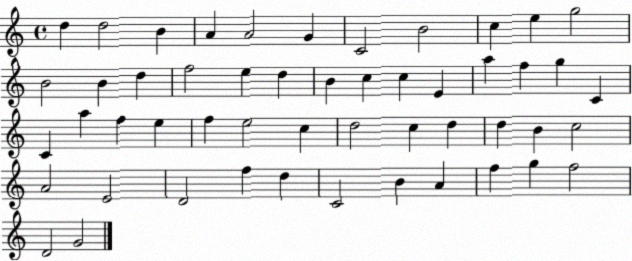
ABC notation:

X:1
T:
M:C
L:1/8
K:C
d2 d4 B2 | A2 A4 G2 | C4 B4 | c2 e2 g4 |
B4 B2 d2 | f4 e2 d2 | B2 c2 c2 E2 | a2 f2 g2 C2 |
C2 a2 f2 e2 | f2 e4 c2 | d4 c2 d2 | d2 B2 c4 |
A4 E4 | D4 f2 d2 | C4 B2 A2 | f2 g2 f4 |
D4 G4 |]